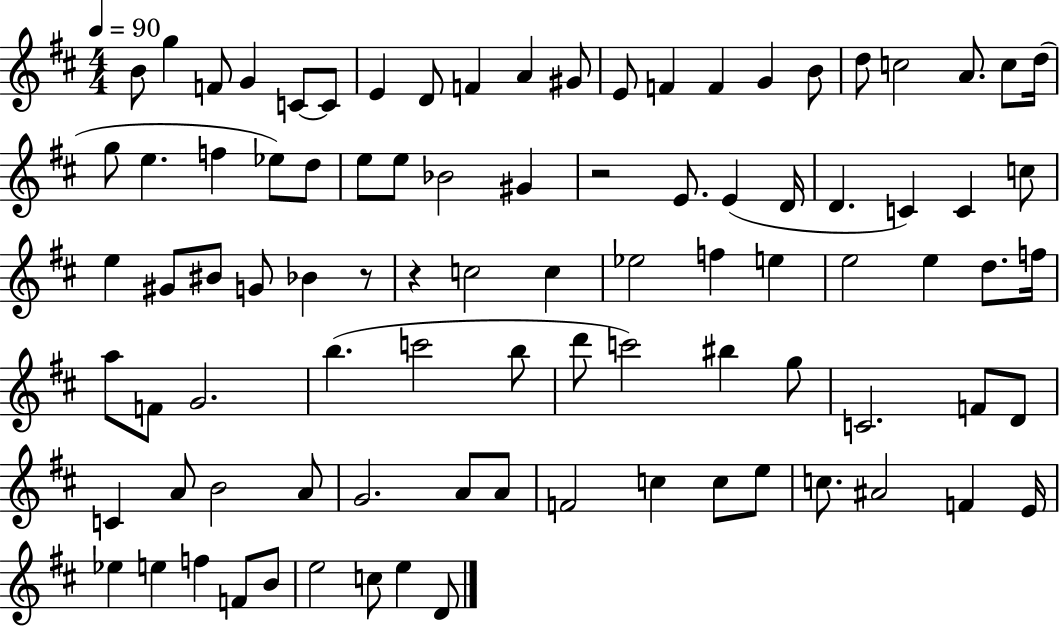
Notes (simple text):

B4/e G5/q F4/e G4/q C4/e C4/e E4/q D4/e F4/q A4/q G#4/e E4/e F4/q F4/q G4/q B4/e D5/e C5/h A4/e. C5/e D5/s G5/e E5/q. F5/q Eb5/e D5/e E5/e E5/e Bb4/h G#4/q R/h E4/e. E4/q D4/s D4/q. C4/q C4/q C5/e E5/q G#4/e B#4/e G4/e Bb4/q R/e R/q C5/h C5/q Eb5/h F5/q E5/q E5/h E5/q D5/e. F5/s A5/e F4/e G4/h. B5/q. C6/h B5/e D6/e C6/h B#5/q G5/e C4/h. F4/e D4/e C4/q A4/e B4/h A4/e G4/h. A4/e A4/e F4/h C5/q C5/e E5/e C5/e. A#4/h F4/q E4/s Eb5/q E5/q F5/q F4/e B4/e E5/h C5/e E5/q D4/e